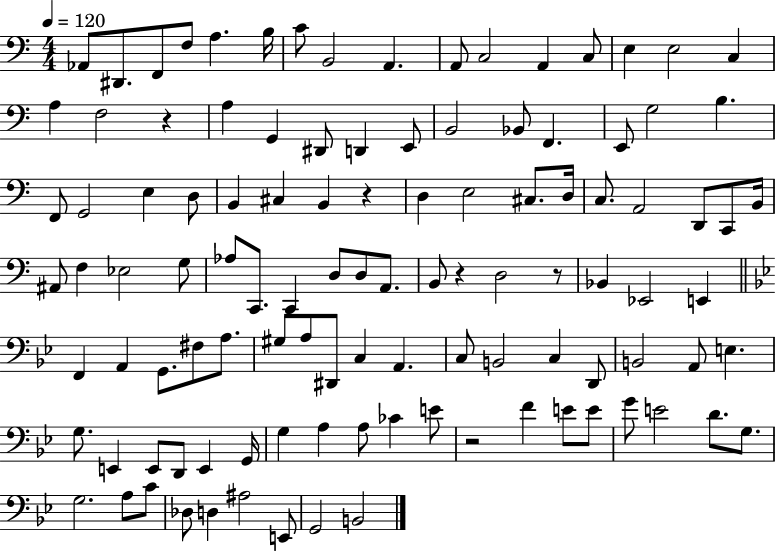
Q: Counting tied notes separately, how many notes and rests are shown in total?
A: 109